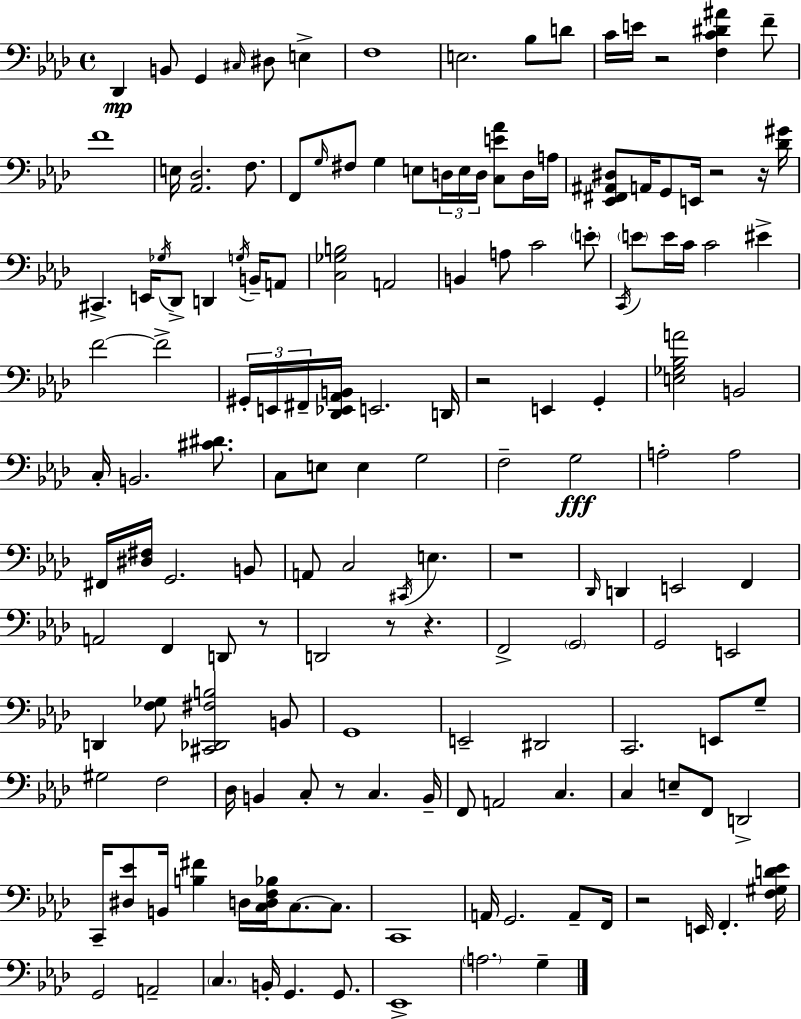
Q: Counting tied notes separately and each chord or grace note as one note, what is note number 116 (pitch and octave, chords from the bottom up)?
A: A2